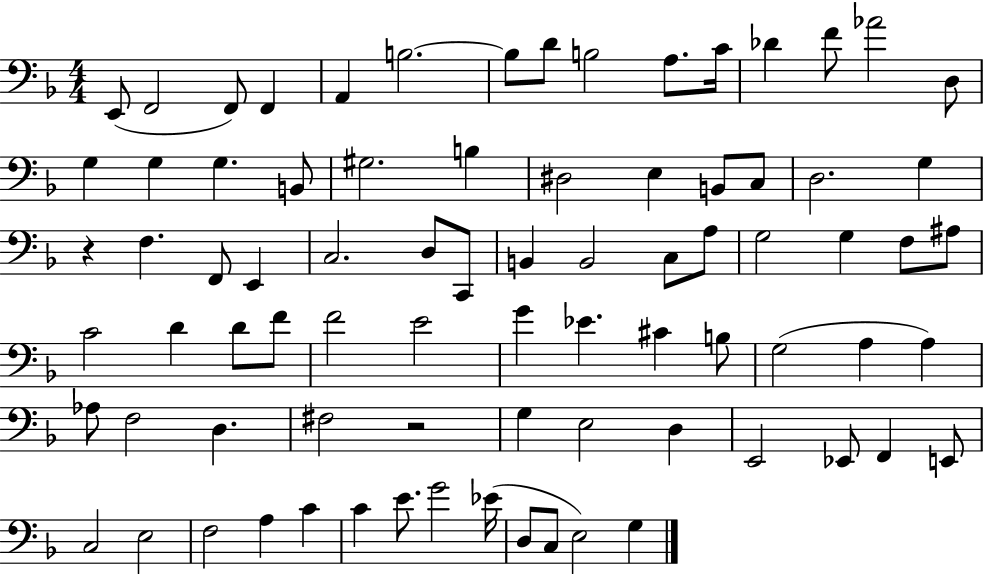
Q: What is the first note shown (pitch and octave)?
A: E2